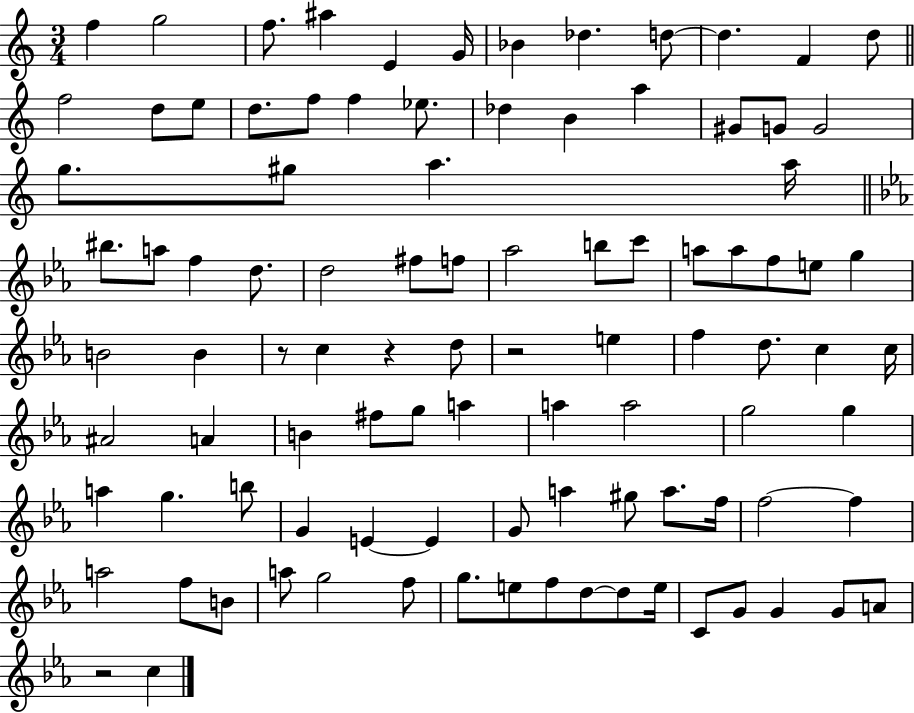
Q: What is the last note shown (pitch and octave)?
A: C5